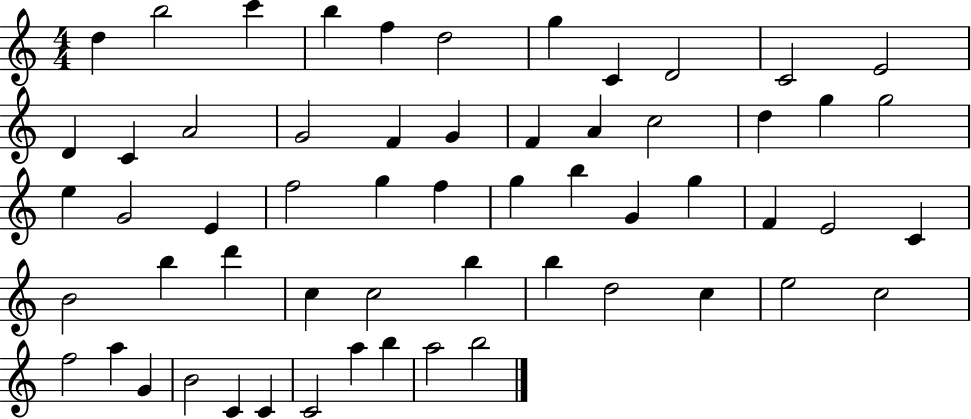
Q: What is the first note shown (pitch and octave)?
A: D5